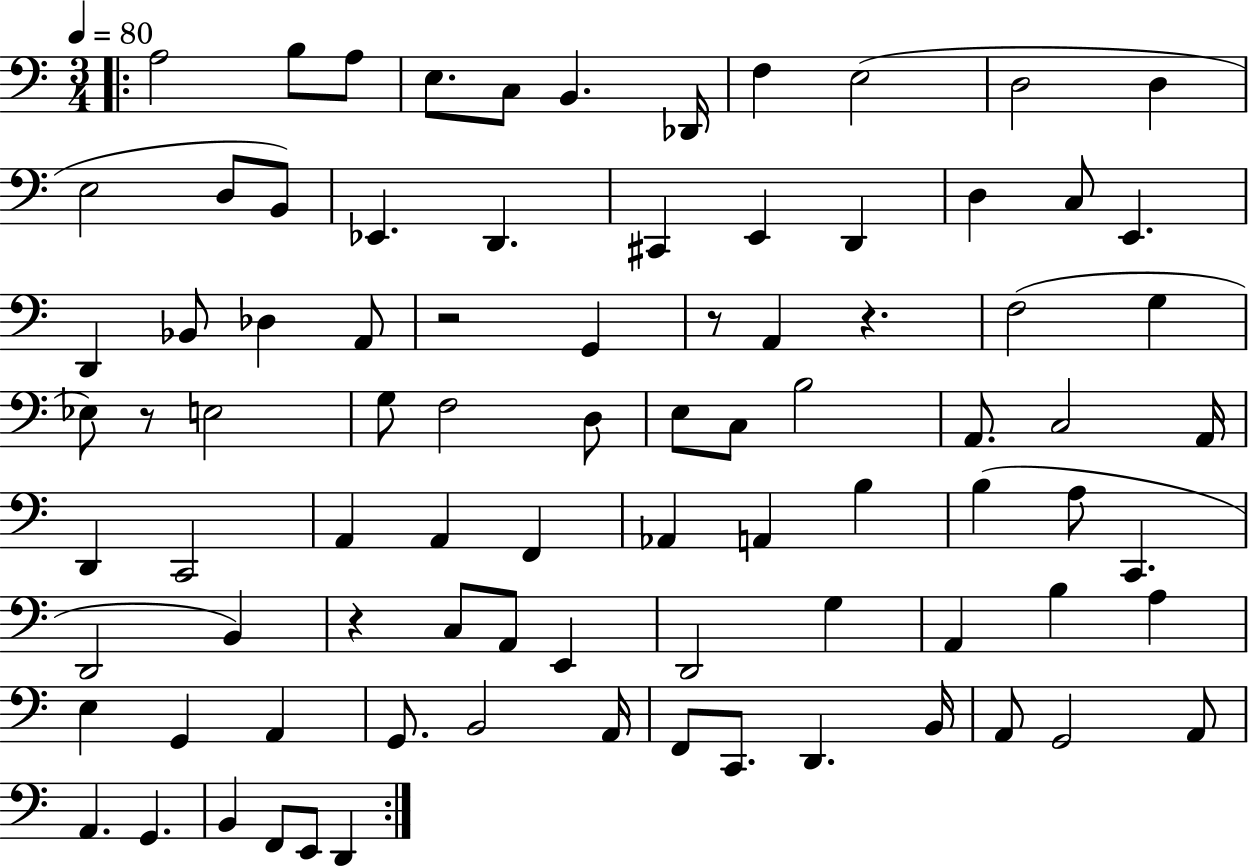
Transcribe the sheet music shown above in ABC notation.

X:1
T:
M:3/4
L:1/8
Q:1/4=80
K:C clef=bass
|: A,4 B, A, | E,3/2 C, B,,3 _D,,/2 | F,2 (E,4 | D,4 D,2 |
E,4 D, B,,) | _E,,3 D,,3 | ^C,,2 E,,2 D,,2 | D,2 C, E,,3 |
D,,2 _B,, _D,2 A,, | z4 G,,2 | z A,,2 z3 | (F,4 G,2 |
_E,) z =E,4 | G, F,4 D, | E, C, B,4 | A,,3/2 C,4 A,,/2 |
D,,2 C,,4 | A,,2 A,,2 F,,2 | _A,,2 =A,,2 B,2 | (B,2 A, C,,3 |
D,,4 B,,2) | z2 C, A,, E,,2 | D,,4 G,2 | A,,2 B,2 A,2 |
E,2 G,,2 A,,2 | G,,3/2 B,,4 A,,/2 | F,, C,,3/2 D,,3 B,,/2 | A,, G,,4 A,, |
A,,3 G,,3 | B,,2 F,, E,, D,,2 :|